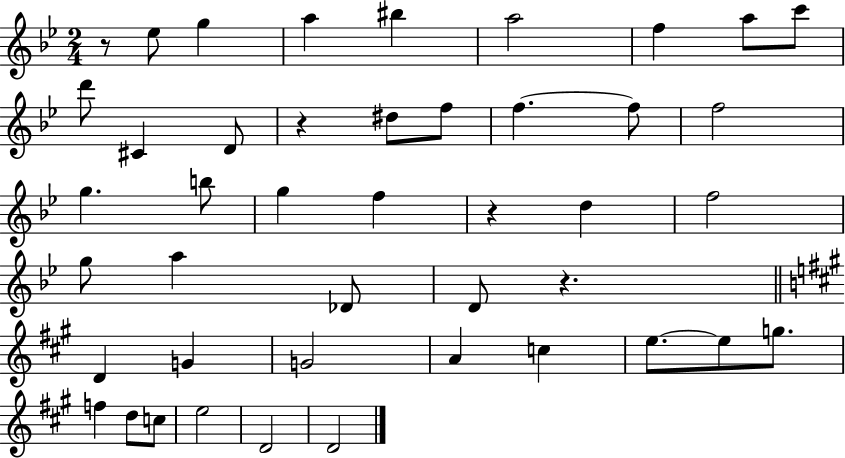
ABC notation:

X:1
T:
M:2/4
L:1/8
K:Bb
z e g2 | a2 ^b2 | a4 | f2 a c' |
d' ^C2 D | z2 ^d f | f3- f | f4 |
g3 =b | g2 f2 | z2 d2 | f4 |
g a2 _D | D z3 ||
K:A
D2 =G2 | =G4 | A2 =c2 | e3/2- e =g3/2 |
=f2 d =c | e4 | D4 | D4 |]